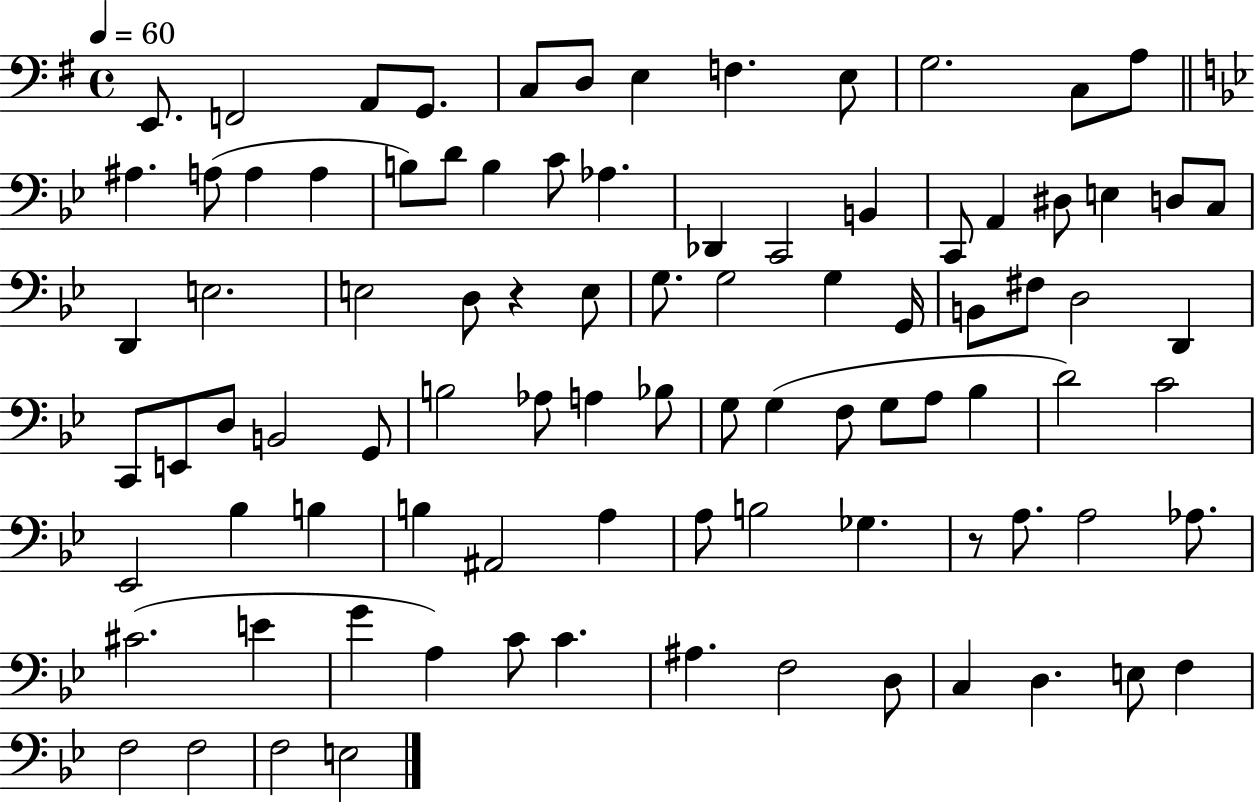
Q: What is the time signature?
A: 4/4